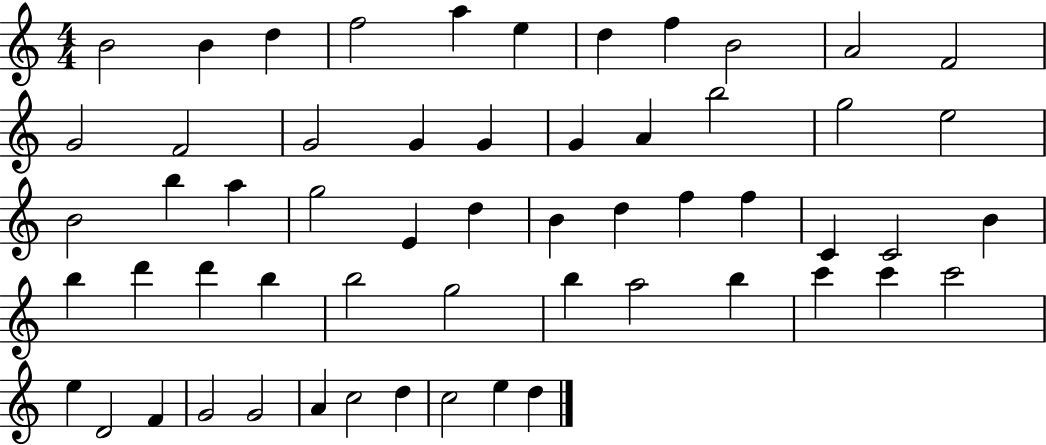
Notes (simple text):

B4/h B4/q D5/q F5/h A5/q E5/q D5/q F5/q B4/h A4/h F4/h G4/h F4/h G4/h G4/q G4/q G4/q A4/q B5/h G5/h E5/h B4/h B5/q A5/q G5/h E4/q D5/q B4/q D5/q F5/q F5/q C4/q C4/h B4/q B5/q D6/q D6/q B5/q B5/h G5/h B5/q A5/h B5/q C6/q C6/q C6/h E5/q D4/h F4/q G4/h G4/h A4/q C5/h D5/q C5/h E5/q D5/q